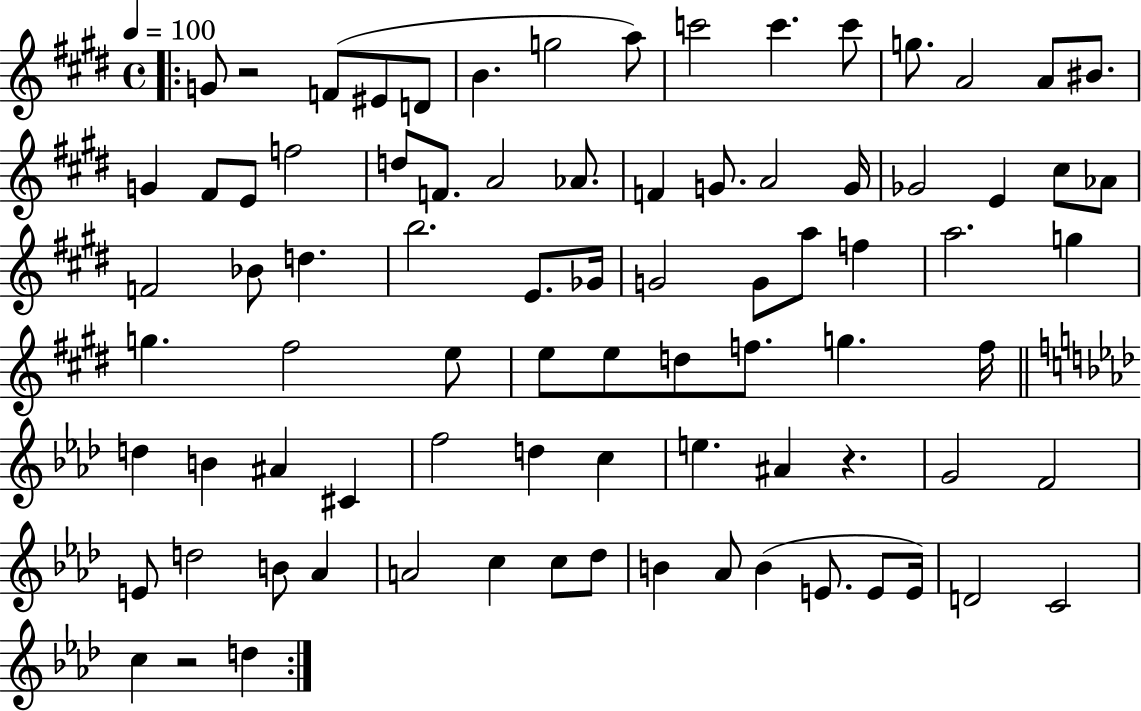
G4/e R/h F4/e E#4/e D4/e B4/q. G5/h A5/e C6/h C6/q. C6/e G5/e. A4/h A4/e B#4/e. G4/q F#4/e E4/e F5/h D5/e F4/e. A4/h Ab4/e. F4/q G4/e. A4/h G4/s Gb4/h E4/q C#5/e Ab4/e F4/h Bb4/e D5/q. B5/h. E4/e. Gb4/s G4/h G4/e A5/e F5/q A5/h. G5/q G5/q. F#5/h E5/e E5/e E5/e D5/e F5/e. G5/q. F5/s D5/q B4/q A#4/q C#4/q F5/h D5/q C5/q E5/q. A#4/q R/q. G4/h F4/h E4/e D5/h B4/e Ab4/q A4/h C5/q C5/e Db5/e B4/q Ab4/e B4/q E4/e. E4/e E4/s D4/h C4/h C5/q R/h D5/q